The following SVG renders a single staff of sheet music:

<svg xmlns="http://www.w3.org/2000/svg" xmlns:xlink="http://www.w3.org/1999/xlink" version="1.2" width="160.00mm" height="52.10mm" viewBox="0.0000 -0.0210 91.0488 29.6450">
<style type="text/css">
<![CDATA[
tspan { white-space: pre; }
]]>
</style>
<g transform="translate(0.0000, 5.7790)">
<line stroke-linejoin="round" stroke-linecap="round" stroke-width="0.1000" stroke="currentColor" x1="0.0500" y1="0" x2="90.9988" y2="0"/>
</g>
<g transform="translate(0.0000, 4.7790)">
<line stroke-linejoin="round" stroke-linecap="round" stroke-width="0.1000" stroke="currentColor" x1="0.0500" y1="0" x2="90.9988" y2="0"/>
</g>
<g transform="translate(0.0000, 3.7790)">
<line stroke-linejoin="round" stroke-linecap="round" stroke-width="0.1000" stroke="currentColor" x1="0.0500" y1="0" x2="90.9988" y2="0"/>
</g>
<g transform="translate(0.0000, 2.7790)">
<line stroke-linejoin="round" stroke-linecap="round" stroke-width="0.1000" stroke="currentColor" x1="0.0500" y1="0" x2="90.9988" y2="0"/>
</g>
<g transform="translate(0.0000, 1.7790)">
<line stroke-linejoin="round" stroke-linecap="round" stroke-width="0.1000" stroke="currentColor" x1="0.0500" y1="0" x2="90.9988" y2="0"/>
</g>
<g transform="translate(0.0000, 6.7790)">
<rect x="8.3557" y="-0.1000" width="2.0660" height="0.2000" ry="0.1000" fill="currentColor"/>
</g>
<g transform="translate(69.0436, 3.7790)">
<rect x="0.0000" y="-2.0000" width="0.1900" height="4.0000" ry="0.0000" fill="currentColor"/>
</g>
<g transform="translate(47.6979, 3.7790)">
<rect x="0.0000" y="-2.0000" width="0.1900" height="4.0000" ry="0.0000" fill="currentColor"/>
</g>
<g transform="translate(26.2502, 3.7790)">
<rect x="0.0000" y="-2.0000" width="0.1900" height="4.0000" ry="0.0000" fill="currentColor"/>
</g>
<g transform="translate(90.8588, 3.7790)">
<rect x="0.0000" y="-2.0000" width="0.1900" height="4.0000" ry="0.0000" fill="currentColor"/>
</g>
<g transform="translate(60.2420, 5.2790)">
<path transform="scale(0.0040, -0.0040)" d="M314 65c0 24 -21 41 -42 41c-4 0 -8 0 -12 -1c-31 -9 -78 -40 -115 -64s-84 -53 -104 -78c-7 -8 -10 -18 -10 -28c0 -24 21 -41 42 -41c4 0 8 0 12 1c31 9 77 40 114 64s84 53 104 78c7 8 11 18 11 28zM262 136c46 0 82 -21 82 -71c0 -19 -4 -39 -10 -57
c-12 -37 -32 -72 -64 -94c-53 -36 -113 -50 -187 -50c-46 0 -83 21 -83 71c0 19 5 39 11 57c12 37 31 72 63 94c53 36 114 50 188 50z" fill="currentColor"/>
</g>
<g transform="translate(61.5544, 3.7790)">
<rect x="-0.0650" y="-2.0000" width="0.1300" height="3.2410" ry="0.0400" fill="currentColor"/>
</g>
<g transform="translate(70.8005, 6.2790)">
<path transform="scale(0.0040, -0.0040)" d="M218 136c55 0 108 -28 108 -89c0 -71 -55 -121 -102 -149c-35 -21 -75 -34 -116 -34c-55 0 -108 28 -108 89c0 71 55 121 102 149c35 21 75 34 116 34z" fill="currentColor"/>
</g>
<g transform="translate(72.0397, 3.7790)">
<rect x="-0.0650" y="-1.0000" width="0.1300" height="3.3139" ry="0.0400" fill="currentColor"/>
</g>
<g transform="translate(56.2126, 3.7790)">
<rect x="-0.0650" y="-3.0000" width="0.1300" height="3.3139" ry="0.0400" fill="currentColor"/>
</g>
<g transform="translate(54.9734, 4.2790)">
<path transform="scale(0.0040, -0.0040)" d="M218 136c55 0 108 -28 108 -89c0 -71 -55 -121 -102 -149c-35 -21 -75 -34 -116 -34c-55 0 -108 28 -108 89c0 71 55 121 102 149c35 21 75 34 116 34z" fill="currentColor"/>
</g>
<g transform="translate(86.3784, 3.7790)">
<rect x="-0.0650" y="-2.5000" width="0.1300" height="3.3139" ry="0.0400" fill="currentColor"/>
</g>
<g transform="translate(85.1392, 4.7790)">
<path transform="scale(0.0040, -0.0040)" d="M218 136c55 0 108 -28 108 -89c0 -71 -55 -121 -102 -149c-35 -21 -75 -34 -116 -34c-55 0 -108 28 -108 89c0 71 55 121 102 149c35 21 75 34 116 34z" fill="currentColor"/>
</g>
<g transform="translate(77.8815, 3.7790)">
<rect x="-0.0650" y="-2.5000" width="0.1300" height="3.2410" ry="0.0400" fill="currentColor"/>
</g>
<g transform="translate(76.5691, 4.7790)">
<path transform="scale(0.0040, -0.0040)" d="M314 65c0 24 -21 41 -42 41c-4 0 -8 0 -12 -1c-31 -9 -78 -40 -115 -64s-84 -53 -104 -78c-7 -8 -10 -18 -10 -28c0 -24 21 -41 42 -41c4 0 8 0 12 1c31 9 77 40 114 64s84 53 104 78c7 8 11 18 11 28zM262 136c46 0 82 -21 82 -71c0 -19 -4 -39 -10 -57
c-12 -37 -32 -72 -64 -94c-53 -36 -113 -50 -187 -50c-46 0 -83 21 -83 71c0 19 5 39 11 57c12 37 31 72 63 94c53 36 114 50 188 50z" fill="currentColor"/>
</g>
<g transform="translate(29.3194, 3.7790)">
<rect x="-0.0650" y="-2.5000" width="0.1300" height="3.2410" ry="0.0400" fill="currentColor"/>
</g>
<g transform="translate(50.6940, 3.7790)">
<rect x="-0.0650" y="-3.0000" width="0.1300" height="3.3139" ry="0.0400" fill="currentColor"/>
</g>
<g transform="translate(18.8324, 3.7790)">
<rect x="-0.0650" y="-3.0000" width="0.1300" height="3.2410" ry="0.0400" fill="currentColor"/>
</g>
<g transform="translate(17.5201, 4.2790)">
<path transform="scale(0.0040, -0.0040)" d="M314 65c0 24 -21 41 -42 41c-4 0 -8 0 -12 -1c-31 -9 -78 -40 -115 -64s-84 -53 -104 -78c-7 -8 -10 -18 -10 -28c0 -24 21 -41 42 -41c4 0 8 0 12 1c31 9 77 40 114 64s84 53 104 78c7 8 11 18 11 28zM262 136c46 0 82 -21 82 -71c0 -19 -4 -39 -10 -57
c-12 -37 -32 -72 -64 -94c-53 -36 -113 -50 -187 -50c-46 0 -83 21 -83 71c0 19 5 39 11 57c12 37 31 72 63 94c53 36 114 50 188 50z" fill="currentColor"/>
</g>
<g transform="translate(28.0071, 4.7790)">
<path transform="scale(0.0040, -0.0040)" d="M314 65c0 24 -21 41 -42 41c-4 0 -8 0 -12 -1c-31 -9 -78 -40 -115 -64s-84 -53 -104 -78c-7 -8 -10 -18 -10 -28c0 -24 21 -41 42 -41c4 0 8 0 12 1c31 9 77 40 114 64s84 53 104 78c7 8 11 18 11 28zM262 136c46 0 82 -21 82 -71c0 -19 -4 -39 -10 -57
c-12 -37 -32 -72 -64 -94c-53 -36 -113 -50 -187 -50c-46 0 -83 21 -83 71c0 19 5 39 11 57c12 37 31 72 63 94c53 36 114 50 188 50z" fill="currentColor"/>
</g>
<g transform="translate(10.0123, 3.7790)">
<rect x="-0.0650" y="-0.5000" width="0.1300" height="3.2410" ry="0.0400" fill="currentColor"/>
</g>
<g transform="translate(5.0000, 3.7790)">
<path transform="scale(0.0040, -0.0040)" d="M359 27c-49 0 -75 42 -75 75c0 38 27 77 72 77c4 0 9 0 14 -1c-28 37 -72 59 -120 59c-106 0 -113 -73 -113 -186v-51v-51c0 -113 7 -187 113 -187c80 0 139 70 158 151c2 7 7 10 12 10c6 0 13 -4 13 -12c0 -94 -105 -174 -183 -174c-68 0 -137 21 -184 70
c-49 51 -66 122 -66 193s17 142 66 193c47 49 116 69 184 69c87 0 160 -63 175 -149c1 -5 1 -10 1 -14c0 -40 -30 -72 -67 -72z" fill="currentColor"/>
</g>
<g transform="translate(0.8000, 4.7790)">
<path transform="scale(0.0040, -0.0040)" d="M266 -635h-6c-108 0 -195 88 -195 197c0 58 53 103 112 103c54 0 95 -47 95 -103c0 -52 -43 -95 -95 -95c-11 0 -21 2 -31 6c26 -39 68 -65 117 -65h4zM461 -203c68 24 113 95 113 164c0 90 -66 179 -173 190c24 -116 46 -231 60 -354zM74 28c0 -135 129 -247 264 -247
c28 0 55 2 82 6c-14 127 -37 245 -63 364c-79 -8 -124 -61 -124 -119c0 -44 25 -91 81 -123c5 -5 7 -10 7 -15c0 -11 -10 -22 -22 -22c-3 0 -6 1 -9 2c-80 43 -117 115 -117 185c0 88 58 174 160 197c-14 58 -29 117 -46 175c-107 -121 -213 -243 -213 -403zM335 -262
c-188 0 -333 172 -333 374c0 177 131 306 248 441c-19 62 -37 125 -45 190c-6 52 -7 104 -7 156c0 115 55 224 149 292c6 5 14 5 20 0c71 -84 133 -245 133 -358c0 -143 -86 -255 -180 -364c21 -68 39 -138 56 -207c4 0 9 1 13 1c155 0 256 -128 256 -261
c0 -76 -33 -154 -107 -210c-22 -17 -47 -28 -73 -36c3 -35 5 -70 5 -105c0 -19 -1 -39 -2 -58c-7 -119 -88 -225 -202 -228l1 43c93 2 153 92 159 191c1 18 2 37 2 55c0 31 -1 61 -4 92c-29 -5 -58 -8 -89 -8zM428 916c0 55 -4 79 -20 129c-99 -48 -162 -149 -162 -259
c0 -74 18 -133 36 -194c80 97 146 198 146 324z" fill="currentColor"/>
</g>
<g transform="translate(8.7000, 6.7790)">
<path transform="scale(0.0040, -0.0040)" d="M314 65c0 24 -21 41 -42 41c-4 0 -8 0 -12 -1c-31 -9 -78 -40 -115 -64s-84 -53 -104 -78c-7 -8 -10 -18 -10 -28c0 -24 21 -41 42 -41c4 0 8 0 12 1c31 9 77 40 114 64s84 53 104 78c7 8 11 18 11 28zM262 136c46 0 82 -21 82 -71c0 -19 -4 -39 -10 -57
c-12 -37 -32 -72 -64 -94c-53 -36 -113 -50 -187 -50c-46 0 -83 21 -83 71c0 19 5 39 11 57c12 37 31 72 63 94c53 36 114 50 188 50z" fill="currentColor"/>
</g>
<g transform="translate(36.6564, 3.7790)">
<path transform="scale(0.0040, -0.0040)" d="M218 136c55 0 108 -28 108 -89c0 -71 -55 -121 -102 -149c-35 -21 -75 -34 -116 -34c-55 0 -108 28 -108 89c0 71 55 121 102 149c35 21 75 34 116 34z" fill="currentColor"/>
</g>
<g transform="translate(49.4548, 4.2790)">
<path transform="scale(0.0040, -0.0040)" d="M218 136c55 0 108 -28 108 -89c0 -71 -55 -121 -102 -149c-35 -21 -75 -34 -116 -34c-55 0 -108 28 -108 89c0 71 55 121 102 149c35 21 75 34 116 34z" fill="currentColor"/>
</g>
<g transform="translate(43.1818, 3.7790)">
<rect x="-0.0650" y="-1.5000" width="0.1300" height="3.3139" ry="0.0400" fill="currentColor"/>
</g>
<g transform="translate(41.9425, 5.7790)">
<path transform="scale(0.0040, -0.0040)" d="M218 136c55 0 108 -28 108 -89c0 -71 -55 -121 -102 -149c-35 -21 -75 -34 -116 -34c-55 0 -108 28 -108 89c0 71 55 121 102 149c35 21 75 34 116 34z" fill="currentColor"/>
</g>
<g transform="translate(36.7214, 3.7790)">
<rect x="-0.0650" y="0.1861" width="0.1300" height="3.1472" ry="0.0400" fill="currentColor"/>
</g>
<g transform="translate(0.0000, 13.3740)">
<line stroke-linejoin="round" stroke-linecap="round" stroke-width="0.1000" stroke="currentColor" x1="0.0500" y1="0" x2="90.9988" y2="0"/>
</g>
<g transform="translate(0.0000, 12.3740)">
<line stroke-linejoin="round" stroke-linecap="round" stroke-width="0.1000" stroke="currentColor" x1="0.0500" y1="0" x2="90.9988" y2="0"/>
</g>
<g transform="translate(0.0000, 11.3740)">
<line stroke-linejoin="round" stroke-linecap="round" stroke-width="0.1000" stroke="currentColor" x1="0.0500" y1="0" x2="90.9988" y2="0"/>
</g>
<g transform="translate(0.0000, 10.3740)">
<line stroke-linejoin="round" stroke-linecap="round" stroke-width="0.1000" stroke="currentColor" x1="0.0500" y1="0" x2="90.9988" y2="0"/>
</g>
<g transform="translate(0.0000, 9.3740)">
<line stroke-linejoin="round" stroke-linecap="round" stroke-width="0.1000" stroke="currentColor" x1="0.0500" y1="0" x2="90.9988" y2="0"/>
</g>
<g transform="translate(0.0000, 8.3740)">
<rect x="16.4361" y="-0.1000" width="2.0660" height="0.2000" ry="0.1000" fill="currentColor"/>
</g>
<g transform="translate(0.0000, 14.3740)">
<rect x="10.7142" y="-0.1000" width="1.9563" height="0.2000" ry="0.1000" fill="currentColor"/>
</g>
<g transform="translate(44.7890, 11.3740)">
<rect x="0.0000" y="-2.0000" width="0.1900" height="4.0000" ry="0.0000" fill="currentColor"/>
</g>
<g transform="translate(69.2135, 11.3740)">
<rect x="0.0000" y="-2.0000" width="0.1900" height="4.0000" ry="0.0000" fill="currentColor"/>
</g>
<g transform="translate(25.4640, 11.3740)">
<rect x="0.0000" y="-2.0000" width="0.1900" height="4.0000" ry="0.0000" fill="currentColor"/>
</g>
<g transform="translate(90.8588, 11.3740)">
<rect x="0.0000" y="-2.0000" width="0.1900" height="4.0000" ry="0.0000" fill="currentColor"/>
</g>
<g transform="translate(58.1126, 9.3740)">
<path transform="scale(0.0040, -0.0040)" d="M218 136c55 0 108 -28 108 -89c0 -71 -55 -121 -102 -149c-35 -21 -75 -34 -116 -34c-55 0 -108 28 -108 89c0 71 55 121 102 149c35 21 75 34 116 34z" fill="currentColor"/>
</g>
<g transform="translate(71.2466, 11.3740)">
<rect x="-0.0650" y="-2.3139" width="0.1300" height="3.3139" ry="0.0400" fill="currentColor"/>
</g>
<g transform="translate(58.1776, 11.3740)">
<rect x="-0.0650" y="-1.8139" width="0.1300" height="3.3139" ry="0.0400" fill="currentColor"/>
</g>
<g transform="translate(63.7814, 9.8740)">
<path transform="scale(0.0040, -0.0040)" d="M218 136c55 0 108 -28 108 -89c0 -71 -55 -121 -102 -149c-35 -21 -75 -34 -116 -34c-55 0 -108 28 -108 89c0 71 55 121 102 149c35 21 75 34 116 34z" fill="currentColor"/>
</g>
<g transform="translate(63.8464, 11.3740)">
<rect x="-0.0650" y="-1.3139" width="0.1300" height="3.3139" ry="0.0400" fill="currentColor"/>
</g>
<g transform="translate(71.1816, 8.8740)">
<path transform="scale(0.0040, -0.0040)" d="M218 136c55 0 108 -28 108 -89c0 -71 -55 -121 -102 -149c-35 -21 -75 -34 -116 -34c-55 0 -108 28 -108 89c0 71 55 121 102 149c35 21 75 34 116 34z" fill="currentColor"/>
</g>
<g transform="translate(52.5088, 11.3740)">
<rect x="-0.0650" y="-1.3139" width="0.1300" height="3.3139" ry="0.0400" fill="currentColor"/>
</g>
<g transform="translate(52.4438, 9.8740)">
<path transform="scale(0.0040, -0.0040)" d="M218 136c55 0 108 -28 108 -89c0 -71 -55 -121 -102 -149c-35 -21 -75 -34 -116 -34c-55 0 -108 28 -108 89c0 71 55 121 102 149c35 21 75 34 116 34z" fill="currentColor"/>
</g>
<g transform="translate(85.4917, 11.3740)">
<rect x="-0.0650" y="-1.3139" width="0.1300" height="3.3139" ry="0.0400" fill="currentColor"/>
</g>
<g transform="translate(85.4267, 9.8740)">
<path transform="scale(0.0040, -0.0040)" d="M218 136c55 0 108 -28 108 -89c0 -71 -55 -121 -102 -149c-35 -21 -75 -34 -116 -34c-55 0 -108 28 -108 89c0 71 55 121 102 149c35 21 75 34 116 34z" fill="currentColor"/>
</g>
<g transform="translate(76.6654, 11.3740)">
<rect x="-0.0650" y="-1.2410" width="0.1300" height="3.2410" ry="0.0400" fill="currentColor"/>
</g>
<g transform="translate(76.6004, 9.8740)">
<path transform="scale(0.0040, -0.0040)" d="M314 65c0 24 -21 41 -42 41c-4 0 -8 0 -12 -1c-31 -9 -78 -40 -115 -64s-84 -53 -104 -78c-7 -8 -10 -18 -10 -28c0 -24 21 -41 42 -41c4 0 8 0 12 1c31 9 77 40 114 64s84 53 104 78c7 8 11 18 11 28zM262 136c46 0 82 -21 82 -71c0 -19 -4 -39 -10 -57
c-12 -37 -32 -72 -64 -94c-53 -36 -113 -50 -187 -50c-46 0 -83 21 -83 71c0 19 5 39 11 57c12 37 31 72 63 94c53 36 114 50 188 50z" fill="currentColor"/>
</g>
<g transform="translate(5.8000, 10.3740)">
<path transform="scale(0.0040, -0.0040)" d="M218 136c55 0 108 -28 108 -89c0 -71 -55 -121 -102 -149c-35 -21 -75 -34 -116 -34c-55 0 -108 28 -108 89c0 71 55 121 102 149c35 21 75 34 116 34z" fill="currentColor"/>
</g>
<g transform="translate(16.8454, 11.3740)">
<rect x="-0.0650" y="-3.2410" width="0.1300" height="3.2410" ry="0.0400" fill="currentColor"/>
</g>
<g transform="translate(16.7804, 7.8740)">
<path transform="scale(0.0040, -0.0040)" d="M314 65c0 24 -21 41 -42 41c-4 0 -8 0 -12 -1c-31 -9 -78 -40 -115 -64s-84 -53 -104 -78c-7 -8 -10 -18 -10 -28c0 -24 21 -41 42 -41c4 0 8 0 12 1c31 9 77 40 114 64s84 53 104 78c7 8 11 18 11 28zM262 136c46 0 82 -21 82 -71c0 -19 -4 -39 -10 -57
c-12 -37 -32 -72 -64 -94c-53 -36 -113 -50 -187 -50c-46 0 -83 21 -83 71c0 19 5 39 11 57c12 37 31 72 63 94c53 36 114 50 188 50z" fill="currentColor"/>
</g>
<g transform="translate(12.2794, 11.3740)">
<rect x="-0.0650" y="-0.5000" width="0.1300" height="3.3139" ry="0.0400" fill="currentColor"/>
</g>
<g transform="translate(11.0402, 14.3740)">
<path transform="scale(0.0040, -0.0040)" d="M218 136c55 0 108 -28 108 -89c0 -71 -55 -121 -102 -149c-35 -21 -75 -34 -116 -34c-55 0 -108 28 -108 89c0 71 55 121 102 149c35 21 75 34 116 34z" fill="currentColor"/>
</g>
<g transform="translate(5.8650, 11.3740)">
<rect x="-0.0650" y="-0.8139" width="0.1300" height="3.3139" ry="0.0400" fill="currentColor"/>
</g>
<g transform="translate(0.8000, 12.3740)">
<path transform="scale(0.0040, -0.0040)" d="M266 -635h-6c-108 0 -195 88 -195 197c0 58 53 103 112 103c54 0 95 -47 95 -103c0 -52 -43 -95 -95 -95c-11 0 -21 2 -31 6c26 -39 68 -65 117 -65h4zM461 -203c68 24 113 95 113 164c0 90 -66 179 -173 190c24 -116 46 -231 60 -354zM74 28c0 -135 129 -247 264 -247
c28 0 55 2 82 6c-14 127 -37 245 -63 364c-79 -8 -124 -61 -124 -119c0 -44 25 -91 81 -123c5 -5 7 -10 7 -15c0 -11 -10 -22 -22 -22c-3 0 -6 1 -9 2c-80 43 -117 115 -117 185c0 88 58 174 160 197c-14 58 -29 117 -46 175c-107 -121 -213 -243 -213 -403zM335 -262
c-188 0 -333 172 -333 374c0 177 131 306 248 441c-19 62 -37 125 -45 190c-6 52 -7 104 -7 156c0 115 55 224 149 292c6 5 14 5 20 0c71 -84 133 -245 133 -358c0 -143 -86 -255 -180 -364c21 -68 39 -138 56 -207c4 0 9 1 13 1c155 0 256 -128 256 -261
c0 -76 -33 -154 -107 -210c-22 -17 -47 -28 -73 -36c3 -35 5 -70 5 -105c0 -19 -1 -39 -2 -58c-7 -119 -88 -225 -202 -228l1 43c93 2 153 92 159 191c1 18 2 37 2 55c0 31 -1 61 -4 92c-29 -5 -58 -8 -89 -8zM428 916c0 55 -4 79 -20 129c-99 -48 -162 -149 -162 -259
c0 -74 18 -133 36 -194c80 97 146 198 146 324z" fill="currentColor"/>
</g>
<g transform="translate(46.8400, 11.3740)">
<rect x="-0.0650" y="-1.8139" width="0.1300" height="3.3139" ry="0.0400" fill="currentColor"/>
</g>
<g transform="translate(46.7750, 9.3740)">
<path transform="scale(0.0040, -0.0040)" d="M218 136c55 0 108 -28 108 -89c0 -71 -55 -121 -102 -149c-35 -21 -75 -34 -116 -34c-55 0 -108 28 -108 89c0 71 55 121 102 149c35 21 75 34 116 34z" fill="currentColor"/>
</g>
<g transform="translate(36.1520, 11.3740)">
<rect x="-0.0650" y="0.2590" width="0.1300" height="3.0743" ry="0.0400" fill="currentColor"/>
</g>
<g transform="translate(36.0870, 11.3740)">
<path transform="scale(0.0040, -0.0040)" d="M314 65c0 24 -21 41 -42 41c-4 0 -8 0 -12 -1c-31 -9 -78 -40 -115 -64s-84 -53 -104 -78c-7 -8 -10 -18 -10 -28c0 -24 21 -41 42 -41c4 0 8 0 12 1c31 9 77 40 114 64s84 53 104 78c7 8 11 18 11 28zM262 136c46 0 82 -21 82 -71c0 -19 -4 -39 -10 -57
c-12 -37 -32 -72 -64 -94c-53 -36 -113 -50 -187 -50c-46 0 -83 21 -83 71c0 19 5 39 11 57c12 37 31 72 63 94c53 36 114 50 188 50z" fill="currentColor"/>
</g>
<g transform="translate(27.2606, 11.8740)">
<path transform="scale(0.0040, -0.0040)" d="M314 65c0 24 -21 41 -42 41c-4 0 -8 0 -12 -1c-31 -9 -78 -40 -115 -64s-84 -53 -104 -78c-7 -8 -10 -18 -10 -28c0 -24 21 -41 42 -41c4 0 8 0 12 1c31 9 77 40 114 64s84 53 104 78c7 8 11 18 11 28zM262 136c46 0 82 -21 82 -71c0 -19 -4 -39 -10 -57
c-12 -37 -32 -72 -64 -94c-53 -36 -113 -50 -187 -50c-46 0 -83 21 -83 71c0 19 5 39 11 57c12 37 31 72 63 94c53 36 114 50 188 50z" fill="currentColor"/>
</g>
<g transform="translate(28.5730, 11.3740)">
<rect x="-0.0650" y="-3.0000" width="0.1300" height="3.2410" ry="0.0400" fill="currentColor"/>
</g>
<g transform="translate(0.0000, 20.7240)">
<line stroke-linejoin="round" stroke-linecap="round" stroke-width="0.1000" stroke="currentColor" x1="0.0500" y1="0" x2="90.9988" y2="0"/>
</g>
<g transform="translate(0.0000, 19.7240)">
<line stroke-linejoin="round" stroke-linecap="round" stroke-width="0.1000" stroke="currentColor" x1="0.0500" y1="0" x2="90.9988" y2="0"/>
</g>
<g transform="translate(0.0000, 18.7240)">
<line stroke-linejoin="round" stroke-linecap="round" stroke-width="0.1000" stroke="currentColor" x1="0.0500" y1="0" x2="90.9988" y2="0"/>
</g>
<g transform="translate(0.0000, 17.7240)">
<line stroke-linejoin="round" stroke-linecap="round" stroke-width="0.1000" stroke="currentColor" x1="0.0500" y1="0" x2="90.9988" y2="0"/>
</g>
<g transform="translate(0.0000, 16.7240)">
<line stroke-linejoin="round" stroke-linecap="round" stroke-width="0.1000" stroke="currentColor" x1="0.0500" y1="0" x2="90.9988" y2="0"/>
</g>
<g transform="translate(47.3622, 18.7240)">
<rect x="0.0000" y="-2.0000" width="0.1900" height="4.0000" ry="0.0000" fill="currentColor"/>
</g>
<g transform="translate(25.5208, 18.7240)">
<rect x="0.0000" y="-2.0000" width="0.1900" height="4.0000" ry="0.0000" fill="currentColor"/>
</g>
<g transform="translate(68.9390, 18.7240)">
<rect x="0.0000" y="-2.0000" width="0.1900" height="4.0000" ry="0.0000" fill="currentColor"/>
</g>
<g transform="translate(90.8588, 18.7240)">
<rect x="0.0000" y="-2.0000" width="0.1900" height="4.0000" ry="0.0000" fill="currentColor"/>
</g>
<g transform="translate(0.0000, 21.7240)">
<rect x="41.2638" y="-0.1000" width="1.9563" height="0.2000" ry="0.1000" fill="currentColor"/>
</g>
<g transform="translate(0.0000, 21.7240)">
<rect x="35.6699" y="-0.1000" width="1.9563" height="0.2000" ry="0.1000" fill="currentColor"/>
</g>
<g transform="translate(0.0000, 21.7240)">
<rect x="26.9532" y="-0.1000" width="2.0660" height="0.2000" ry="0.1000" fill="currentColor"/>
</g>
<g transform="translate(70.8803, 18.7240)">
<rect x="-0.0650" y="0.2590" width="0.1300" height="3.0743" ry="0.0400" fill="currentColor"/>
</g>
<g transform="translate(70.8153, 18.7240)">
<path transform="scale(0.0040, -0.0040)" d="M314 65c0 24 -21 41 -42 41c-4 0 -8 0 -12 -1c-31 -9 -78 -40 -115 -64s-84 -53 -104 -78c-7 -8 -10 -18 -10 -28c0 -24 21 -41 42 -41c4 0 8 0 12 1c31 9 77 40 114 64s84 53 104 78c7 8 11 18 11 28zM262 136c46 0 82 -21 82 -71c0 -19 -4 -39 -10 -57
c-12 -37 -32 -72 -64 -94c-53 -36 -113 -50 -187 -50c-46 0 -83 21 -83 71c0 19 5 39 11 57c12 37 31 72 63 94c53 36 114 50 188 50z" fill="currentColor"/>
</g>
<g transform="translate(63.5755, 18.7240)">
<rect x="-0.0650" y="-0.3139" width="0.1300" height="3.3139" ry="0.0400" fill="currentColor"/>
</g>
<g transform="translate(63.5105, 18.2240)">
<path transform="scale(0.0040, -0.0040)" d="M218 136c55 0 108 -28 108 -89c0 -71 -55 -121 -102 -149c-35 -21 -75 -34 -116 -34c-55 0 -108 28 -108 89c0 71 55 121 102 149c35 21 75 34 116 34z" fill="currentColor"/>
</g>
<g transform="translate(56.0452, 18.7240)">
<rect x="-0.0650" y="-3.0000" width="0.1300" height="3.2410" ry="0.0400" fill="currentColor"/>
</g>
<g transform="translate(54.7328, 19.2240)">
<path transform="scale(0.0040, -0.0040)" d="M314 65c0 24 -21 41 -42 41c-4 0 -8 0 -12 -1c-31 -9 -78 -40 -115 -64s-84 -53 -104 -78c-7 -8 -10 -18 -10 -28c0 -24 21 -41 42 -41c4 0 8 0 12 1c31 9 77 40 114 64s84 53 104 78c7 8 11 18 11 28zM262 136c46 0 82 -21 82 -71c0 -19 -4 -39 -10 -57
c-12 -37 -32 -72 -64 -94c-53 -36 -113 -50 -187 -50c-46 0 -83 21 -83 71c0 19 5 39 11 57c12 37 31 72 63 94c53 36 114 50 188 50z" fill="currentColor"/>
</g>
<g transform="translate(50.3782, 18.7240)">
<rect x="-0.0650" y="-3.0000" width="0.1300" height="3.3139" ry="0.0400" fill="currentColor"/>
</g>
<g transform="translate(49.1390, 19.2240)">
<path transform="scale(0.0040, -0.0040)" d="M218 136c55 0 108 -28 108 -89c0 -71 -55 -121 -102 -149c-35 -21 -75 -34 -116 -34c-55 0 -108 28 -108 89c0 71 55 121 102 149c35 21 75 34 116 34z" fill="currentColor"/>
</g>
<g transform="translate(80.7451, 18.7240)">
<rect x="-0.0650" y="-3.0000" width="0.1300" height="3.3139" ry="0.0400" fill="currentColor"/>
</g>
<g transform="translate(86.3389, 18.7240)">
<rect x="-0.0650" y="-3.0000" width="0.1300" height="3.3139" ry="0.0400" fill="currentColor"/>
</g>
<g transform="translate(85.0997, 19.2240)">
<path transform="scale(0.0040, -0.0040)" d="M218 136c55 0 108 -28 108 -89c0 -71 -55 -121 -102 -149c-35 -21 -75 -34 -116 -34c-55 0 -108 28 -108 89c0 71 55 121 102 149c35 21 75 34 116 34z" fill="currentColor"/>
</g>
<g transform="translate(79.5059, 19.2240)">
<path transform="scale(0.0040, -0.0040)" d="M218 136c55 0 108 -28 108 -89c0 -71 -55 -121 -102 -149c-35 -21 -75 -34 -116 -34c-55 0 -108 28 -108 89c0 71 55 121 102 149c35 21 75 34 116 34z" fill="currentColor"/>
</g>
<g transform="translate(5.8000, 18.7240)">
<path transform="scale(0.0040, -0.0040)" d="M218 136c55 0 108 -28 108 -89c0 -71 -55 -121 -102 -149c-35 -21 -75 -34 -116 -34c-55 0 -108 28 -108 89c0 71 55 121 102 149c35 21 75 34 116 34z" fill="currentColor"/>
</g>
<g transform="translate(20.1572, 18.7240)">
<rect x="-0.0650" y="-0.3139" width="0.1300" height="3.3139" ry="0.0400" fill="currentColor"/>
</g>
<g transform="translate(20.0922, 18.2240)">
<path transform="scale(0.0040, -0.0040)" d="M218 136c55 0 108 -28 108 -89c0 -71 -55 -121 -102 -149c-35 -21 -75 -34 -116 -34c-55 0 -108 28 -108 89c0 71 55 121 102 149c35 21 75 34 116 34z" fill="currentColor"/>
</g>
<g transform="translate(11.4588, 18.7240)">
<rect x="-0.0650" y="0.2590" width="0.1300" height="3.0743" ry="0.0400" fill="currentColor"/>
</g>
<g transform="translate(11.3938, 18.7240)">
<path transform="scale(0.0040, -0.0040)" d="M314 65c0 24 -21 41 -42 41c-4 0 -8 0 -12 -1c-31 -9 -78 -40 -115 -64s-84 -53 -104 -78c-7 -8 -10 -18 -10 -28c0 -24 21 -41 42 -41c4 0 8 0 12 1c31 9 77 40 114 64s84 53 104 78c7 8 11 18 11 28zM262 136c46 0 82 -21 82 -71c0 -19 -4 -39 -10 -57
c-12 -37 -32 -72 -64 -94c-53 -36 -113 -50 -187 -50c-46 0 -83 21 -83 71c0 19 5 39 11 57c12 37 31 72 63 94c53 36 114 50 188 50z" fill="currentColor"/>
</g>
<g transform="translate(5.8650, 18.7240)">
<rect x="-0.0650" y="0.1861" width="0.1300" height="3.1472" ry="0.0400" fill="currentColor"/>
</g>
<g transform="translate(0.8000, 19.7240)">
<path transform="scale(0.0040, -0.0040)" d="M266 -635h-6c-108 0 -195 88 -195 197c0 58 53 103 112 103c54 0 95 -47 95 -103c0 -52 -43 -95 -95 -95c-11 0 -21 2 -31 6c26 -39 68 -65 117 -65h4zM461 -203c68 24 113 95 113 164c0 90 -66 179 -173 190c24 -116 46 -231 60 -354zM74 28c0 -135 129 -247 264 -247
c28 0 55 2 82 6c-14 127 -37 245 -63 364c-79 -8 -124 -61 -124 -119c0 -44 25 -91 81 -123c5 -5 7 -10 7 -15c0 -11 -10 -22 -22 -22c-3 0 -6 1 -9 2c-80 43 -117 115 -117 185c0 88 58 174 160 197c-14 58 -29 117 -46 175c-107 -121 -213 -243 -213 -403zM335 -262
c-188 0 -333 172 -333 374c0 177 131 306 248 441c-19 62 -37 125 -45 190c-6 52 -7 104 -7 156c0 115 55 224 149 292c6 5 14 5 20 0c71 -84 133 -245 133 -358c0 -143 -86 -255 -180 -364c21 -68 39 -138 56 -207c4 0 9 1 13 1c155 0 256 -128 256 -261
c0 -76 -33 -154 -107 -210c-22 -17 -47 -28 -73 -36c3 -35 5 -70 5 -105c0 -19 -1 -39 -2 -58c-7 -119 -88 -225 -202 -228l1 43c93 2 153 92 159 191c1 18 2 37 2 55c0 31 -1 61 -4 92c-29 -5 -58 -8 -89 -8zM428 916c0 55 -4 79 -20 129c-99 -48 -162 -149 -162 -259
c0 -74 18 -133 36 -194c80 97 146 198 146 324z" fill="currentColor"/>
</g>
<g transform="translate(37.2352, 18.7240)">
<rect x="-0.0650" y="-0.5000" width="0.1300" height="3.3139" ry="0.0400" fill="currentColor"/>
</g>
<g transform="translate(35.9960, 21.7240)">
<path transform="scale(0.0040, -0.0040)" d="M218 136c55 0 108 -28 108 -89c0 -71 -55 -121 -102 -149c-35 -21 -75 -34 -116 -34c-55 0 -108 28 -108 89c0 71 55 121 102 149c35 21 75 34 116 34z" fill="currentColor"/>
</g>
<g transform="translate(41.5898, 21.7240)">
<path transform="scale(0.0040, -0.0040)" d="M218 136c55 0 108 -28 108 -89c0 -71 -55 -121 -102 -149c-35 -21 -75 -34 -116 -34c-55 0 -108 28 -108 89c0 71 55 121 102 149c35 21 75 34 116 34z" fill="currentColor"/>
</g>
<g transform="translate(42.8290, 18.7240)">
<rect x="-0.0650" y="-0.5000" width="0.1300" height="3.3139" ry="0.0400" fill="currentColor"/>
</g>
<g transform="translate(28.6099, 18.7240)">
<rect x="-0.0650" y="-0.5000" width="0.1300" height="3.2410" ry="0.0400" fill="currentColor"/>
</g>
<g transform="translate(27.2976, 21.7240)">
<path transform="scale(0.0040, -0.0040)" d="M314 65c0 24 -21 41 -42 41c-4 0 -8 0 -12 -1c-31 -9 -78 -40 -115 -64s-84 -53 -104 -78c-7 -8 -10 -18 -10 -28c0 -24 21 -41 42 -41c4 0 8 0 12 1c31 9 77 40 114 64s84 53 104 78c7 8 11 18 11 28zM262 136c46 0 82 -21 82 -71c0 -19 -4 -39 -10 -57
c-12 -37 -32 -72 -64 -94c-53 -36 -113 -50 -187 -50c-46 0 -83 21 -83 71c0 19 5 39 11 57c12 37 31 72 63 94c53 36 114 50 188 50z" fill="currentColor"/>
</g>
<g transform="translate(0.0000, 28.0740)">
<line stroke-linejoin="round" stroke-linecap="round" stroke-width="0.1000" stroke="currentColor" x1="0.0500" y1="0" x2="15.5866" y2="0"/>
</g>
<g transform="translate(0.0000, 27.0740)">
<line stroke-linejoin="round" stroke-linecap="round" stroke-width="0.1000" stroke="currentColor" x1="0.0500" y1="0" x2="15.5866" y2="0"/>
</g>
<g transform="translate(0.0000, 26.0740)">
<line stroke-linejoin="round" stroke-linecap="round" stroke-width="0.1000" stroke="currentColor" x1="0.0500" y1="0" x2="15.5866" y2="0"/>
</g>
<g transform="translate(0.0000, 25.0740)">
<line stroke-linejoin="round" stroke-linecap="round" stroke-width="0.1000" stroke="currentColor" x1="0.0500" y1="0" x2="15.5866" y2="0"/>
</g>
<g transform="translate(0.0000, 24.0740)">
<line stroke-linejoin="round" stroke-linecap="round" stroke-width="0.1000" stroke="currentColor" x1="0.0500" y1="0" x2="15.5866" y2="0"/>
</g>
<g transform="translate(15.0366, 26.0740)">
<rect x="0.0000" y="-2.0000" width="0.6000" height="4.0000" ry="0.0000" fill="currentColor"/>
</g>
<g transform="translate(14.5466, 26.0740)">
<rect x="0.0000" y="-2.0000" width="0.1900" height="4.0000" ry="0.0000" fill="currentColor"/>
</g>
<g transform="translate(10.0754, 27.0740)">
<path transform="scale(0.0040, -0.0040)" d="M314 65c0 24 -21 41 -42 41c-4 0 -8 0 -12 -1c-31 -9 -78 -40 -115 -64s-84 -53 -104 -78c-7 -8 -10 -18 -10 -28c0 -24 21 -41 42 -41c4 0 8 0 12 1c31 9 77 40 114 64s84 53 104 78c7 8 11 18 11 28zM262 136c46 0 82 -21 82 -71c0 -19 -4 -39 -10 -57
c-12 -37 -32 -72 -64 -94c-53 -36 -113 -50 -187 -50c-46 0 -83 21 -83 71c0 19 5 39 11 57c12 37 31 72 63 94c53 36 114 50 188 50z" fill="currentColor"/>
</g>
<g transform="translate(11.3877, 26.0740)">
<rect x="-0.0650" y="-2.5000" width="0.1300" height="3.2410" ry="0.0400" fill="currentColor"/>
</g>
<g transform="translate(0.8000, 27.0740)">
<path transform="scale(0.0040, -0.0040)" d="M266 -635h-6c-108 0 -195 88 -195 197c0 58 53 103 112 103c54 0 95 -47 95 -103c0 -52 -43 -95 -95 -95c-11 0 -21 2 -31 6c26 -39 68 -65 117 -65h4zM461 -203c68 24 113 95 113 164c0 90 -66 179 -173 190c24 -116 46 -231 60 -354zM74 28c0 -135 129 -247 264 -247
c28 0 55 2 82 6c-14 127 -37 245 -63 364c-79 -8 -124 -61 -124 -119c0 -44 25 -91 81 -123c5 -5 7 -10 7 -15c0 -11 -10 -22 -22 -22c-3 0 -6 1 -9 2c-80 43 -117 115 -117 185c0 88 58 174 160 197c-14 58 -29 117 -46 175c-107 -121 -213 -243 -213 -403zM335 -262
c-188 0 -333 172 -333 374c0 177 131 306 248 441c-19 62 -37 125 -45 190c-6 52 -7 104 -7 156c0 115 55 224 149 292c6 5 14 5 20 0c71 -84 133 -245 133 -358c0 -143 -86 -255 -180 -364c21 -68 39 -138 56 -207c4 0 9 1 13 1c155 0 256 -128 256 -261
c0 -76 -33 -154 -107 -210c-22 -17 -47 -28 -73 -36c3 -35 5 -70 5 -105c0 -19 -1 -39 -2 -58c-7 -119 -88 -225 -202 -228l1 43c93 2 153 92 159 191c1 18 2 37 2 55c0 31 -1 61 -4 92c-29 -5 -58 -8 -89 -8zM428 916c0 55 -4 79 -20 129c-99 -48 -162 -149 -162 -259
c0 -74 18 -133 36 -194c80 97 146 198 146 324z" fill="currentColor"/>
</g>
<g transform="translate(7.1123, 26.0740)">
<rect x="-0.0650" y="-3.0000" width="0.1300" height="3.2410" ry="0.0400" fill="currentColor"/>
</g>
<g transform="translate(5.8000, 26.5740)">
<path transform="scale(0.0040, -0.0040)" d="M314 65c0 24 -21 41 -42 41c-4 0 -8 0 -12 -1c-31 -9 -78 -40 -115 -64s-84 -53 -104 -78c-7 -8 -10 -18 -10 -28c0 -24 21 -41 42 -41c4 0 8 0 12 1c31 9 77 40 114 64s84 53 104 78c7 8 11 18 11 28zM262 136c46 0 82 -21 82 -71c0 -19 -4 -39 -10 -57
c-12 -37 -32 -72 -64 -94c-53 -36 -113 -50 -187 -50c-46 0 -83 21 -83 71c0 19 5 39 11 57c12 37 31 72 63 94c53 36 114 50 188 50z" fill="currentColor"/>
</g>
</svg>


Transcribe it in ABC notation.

X:1
T:
M:C
L:1/8
K:C
C4 A4 | G4 B2 E2 | A2 A2 F4 | D2 G4 G2 |
d2 C2 b4 | A4 B4 | f2 e2 f2 e2 | g2 e4 e2 |
B2 B4 c2 | C4 C2 C2 | A2 A4 c2 | B4 A2 A2 |
A4 G4 |]